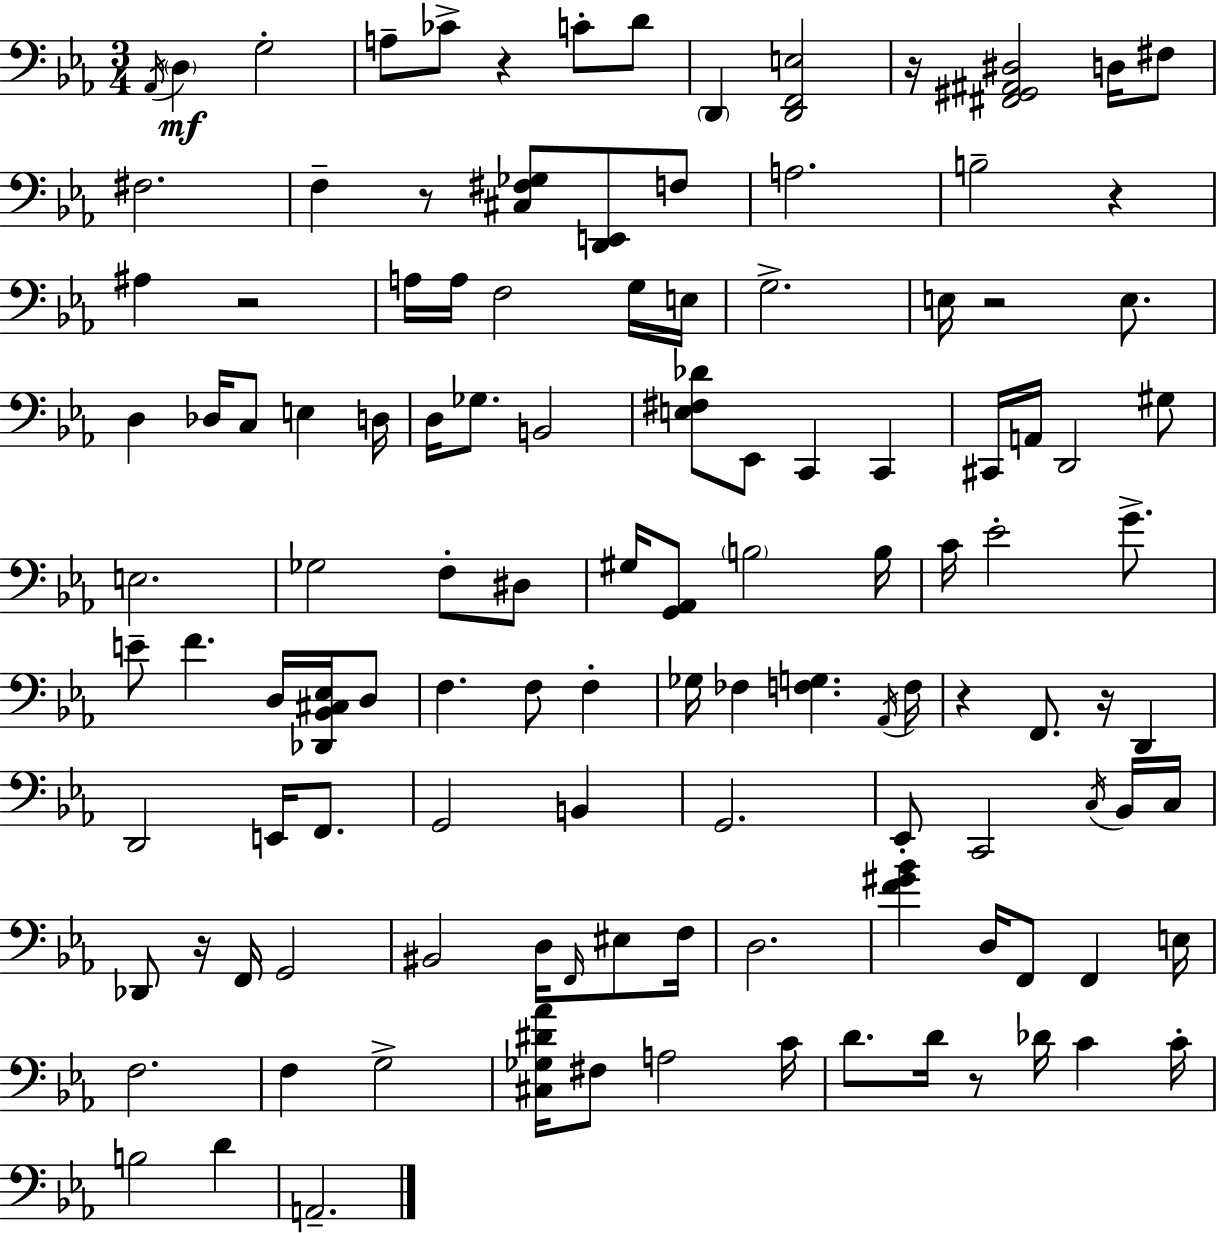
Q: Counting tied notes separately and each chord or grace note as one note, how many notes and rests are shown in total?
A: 120